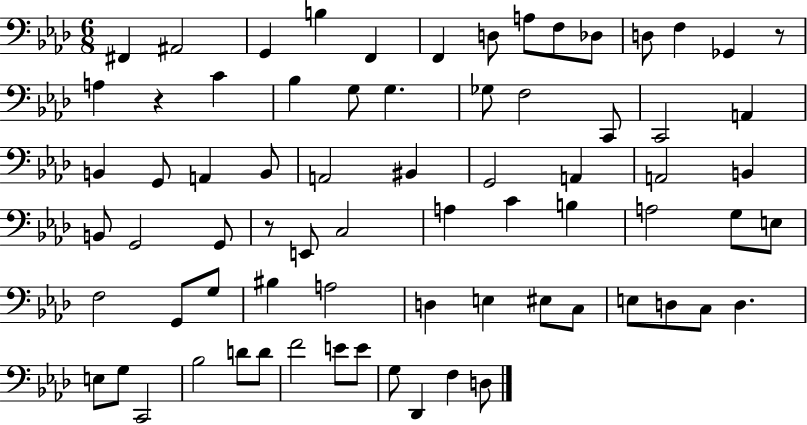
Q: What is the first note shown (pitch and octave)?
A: F#2